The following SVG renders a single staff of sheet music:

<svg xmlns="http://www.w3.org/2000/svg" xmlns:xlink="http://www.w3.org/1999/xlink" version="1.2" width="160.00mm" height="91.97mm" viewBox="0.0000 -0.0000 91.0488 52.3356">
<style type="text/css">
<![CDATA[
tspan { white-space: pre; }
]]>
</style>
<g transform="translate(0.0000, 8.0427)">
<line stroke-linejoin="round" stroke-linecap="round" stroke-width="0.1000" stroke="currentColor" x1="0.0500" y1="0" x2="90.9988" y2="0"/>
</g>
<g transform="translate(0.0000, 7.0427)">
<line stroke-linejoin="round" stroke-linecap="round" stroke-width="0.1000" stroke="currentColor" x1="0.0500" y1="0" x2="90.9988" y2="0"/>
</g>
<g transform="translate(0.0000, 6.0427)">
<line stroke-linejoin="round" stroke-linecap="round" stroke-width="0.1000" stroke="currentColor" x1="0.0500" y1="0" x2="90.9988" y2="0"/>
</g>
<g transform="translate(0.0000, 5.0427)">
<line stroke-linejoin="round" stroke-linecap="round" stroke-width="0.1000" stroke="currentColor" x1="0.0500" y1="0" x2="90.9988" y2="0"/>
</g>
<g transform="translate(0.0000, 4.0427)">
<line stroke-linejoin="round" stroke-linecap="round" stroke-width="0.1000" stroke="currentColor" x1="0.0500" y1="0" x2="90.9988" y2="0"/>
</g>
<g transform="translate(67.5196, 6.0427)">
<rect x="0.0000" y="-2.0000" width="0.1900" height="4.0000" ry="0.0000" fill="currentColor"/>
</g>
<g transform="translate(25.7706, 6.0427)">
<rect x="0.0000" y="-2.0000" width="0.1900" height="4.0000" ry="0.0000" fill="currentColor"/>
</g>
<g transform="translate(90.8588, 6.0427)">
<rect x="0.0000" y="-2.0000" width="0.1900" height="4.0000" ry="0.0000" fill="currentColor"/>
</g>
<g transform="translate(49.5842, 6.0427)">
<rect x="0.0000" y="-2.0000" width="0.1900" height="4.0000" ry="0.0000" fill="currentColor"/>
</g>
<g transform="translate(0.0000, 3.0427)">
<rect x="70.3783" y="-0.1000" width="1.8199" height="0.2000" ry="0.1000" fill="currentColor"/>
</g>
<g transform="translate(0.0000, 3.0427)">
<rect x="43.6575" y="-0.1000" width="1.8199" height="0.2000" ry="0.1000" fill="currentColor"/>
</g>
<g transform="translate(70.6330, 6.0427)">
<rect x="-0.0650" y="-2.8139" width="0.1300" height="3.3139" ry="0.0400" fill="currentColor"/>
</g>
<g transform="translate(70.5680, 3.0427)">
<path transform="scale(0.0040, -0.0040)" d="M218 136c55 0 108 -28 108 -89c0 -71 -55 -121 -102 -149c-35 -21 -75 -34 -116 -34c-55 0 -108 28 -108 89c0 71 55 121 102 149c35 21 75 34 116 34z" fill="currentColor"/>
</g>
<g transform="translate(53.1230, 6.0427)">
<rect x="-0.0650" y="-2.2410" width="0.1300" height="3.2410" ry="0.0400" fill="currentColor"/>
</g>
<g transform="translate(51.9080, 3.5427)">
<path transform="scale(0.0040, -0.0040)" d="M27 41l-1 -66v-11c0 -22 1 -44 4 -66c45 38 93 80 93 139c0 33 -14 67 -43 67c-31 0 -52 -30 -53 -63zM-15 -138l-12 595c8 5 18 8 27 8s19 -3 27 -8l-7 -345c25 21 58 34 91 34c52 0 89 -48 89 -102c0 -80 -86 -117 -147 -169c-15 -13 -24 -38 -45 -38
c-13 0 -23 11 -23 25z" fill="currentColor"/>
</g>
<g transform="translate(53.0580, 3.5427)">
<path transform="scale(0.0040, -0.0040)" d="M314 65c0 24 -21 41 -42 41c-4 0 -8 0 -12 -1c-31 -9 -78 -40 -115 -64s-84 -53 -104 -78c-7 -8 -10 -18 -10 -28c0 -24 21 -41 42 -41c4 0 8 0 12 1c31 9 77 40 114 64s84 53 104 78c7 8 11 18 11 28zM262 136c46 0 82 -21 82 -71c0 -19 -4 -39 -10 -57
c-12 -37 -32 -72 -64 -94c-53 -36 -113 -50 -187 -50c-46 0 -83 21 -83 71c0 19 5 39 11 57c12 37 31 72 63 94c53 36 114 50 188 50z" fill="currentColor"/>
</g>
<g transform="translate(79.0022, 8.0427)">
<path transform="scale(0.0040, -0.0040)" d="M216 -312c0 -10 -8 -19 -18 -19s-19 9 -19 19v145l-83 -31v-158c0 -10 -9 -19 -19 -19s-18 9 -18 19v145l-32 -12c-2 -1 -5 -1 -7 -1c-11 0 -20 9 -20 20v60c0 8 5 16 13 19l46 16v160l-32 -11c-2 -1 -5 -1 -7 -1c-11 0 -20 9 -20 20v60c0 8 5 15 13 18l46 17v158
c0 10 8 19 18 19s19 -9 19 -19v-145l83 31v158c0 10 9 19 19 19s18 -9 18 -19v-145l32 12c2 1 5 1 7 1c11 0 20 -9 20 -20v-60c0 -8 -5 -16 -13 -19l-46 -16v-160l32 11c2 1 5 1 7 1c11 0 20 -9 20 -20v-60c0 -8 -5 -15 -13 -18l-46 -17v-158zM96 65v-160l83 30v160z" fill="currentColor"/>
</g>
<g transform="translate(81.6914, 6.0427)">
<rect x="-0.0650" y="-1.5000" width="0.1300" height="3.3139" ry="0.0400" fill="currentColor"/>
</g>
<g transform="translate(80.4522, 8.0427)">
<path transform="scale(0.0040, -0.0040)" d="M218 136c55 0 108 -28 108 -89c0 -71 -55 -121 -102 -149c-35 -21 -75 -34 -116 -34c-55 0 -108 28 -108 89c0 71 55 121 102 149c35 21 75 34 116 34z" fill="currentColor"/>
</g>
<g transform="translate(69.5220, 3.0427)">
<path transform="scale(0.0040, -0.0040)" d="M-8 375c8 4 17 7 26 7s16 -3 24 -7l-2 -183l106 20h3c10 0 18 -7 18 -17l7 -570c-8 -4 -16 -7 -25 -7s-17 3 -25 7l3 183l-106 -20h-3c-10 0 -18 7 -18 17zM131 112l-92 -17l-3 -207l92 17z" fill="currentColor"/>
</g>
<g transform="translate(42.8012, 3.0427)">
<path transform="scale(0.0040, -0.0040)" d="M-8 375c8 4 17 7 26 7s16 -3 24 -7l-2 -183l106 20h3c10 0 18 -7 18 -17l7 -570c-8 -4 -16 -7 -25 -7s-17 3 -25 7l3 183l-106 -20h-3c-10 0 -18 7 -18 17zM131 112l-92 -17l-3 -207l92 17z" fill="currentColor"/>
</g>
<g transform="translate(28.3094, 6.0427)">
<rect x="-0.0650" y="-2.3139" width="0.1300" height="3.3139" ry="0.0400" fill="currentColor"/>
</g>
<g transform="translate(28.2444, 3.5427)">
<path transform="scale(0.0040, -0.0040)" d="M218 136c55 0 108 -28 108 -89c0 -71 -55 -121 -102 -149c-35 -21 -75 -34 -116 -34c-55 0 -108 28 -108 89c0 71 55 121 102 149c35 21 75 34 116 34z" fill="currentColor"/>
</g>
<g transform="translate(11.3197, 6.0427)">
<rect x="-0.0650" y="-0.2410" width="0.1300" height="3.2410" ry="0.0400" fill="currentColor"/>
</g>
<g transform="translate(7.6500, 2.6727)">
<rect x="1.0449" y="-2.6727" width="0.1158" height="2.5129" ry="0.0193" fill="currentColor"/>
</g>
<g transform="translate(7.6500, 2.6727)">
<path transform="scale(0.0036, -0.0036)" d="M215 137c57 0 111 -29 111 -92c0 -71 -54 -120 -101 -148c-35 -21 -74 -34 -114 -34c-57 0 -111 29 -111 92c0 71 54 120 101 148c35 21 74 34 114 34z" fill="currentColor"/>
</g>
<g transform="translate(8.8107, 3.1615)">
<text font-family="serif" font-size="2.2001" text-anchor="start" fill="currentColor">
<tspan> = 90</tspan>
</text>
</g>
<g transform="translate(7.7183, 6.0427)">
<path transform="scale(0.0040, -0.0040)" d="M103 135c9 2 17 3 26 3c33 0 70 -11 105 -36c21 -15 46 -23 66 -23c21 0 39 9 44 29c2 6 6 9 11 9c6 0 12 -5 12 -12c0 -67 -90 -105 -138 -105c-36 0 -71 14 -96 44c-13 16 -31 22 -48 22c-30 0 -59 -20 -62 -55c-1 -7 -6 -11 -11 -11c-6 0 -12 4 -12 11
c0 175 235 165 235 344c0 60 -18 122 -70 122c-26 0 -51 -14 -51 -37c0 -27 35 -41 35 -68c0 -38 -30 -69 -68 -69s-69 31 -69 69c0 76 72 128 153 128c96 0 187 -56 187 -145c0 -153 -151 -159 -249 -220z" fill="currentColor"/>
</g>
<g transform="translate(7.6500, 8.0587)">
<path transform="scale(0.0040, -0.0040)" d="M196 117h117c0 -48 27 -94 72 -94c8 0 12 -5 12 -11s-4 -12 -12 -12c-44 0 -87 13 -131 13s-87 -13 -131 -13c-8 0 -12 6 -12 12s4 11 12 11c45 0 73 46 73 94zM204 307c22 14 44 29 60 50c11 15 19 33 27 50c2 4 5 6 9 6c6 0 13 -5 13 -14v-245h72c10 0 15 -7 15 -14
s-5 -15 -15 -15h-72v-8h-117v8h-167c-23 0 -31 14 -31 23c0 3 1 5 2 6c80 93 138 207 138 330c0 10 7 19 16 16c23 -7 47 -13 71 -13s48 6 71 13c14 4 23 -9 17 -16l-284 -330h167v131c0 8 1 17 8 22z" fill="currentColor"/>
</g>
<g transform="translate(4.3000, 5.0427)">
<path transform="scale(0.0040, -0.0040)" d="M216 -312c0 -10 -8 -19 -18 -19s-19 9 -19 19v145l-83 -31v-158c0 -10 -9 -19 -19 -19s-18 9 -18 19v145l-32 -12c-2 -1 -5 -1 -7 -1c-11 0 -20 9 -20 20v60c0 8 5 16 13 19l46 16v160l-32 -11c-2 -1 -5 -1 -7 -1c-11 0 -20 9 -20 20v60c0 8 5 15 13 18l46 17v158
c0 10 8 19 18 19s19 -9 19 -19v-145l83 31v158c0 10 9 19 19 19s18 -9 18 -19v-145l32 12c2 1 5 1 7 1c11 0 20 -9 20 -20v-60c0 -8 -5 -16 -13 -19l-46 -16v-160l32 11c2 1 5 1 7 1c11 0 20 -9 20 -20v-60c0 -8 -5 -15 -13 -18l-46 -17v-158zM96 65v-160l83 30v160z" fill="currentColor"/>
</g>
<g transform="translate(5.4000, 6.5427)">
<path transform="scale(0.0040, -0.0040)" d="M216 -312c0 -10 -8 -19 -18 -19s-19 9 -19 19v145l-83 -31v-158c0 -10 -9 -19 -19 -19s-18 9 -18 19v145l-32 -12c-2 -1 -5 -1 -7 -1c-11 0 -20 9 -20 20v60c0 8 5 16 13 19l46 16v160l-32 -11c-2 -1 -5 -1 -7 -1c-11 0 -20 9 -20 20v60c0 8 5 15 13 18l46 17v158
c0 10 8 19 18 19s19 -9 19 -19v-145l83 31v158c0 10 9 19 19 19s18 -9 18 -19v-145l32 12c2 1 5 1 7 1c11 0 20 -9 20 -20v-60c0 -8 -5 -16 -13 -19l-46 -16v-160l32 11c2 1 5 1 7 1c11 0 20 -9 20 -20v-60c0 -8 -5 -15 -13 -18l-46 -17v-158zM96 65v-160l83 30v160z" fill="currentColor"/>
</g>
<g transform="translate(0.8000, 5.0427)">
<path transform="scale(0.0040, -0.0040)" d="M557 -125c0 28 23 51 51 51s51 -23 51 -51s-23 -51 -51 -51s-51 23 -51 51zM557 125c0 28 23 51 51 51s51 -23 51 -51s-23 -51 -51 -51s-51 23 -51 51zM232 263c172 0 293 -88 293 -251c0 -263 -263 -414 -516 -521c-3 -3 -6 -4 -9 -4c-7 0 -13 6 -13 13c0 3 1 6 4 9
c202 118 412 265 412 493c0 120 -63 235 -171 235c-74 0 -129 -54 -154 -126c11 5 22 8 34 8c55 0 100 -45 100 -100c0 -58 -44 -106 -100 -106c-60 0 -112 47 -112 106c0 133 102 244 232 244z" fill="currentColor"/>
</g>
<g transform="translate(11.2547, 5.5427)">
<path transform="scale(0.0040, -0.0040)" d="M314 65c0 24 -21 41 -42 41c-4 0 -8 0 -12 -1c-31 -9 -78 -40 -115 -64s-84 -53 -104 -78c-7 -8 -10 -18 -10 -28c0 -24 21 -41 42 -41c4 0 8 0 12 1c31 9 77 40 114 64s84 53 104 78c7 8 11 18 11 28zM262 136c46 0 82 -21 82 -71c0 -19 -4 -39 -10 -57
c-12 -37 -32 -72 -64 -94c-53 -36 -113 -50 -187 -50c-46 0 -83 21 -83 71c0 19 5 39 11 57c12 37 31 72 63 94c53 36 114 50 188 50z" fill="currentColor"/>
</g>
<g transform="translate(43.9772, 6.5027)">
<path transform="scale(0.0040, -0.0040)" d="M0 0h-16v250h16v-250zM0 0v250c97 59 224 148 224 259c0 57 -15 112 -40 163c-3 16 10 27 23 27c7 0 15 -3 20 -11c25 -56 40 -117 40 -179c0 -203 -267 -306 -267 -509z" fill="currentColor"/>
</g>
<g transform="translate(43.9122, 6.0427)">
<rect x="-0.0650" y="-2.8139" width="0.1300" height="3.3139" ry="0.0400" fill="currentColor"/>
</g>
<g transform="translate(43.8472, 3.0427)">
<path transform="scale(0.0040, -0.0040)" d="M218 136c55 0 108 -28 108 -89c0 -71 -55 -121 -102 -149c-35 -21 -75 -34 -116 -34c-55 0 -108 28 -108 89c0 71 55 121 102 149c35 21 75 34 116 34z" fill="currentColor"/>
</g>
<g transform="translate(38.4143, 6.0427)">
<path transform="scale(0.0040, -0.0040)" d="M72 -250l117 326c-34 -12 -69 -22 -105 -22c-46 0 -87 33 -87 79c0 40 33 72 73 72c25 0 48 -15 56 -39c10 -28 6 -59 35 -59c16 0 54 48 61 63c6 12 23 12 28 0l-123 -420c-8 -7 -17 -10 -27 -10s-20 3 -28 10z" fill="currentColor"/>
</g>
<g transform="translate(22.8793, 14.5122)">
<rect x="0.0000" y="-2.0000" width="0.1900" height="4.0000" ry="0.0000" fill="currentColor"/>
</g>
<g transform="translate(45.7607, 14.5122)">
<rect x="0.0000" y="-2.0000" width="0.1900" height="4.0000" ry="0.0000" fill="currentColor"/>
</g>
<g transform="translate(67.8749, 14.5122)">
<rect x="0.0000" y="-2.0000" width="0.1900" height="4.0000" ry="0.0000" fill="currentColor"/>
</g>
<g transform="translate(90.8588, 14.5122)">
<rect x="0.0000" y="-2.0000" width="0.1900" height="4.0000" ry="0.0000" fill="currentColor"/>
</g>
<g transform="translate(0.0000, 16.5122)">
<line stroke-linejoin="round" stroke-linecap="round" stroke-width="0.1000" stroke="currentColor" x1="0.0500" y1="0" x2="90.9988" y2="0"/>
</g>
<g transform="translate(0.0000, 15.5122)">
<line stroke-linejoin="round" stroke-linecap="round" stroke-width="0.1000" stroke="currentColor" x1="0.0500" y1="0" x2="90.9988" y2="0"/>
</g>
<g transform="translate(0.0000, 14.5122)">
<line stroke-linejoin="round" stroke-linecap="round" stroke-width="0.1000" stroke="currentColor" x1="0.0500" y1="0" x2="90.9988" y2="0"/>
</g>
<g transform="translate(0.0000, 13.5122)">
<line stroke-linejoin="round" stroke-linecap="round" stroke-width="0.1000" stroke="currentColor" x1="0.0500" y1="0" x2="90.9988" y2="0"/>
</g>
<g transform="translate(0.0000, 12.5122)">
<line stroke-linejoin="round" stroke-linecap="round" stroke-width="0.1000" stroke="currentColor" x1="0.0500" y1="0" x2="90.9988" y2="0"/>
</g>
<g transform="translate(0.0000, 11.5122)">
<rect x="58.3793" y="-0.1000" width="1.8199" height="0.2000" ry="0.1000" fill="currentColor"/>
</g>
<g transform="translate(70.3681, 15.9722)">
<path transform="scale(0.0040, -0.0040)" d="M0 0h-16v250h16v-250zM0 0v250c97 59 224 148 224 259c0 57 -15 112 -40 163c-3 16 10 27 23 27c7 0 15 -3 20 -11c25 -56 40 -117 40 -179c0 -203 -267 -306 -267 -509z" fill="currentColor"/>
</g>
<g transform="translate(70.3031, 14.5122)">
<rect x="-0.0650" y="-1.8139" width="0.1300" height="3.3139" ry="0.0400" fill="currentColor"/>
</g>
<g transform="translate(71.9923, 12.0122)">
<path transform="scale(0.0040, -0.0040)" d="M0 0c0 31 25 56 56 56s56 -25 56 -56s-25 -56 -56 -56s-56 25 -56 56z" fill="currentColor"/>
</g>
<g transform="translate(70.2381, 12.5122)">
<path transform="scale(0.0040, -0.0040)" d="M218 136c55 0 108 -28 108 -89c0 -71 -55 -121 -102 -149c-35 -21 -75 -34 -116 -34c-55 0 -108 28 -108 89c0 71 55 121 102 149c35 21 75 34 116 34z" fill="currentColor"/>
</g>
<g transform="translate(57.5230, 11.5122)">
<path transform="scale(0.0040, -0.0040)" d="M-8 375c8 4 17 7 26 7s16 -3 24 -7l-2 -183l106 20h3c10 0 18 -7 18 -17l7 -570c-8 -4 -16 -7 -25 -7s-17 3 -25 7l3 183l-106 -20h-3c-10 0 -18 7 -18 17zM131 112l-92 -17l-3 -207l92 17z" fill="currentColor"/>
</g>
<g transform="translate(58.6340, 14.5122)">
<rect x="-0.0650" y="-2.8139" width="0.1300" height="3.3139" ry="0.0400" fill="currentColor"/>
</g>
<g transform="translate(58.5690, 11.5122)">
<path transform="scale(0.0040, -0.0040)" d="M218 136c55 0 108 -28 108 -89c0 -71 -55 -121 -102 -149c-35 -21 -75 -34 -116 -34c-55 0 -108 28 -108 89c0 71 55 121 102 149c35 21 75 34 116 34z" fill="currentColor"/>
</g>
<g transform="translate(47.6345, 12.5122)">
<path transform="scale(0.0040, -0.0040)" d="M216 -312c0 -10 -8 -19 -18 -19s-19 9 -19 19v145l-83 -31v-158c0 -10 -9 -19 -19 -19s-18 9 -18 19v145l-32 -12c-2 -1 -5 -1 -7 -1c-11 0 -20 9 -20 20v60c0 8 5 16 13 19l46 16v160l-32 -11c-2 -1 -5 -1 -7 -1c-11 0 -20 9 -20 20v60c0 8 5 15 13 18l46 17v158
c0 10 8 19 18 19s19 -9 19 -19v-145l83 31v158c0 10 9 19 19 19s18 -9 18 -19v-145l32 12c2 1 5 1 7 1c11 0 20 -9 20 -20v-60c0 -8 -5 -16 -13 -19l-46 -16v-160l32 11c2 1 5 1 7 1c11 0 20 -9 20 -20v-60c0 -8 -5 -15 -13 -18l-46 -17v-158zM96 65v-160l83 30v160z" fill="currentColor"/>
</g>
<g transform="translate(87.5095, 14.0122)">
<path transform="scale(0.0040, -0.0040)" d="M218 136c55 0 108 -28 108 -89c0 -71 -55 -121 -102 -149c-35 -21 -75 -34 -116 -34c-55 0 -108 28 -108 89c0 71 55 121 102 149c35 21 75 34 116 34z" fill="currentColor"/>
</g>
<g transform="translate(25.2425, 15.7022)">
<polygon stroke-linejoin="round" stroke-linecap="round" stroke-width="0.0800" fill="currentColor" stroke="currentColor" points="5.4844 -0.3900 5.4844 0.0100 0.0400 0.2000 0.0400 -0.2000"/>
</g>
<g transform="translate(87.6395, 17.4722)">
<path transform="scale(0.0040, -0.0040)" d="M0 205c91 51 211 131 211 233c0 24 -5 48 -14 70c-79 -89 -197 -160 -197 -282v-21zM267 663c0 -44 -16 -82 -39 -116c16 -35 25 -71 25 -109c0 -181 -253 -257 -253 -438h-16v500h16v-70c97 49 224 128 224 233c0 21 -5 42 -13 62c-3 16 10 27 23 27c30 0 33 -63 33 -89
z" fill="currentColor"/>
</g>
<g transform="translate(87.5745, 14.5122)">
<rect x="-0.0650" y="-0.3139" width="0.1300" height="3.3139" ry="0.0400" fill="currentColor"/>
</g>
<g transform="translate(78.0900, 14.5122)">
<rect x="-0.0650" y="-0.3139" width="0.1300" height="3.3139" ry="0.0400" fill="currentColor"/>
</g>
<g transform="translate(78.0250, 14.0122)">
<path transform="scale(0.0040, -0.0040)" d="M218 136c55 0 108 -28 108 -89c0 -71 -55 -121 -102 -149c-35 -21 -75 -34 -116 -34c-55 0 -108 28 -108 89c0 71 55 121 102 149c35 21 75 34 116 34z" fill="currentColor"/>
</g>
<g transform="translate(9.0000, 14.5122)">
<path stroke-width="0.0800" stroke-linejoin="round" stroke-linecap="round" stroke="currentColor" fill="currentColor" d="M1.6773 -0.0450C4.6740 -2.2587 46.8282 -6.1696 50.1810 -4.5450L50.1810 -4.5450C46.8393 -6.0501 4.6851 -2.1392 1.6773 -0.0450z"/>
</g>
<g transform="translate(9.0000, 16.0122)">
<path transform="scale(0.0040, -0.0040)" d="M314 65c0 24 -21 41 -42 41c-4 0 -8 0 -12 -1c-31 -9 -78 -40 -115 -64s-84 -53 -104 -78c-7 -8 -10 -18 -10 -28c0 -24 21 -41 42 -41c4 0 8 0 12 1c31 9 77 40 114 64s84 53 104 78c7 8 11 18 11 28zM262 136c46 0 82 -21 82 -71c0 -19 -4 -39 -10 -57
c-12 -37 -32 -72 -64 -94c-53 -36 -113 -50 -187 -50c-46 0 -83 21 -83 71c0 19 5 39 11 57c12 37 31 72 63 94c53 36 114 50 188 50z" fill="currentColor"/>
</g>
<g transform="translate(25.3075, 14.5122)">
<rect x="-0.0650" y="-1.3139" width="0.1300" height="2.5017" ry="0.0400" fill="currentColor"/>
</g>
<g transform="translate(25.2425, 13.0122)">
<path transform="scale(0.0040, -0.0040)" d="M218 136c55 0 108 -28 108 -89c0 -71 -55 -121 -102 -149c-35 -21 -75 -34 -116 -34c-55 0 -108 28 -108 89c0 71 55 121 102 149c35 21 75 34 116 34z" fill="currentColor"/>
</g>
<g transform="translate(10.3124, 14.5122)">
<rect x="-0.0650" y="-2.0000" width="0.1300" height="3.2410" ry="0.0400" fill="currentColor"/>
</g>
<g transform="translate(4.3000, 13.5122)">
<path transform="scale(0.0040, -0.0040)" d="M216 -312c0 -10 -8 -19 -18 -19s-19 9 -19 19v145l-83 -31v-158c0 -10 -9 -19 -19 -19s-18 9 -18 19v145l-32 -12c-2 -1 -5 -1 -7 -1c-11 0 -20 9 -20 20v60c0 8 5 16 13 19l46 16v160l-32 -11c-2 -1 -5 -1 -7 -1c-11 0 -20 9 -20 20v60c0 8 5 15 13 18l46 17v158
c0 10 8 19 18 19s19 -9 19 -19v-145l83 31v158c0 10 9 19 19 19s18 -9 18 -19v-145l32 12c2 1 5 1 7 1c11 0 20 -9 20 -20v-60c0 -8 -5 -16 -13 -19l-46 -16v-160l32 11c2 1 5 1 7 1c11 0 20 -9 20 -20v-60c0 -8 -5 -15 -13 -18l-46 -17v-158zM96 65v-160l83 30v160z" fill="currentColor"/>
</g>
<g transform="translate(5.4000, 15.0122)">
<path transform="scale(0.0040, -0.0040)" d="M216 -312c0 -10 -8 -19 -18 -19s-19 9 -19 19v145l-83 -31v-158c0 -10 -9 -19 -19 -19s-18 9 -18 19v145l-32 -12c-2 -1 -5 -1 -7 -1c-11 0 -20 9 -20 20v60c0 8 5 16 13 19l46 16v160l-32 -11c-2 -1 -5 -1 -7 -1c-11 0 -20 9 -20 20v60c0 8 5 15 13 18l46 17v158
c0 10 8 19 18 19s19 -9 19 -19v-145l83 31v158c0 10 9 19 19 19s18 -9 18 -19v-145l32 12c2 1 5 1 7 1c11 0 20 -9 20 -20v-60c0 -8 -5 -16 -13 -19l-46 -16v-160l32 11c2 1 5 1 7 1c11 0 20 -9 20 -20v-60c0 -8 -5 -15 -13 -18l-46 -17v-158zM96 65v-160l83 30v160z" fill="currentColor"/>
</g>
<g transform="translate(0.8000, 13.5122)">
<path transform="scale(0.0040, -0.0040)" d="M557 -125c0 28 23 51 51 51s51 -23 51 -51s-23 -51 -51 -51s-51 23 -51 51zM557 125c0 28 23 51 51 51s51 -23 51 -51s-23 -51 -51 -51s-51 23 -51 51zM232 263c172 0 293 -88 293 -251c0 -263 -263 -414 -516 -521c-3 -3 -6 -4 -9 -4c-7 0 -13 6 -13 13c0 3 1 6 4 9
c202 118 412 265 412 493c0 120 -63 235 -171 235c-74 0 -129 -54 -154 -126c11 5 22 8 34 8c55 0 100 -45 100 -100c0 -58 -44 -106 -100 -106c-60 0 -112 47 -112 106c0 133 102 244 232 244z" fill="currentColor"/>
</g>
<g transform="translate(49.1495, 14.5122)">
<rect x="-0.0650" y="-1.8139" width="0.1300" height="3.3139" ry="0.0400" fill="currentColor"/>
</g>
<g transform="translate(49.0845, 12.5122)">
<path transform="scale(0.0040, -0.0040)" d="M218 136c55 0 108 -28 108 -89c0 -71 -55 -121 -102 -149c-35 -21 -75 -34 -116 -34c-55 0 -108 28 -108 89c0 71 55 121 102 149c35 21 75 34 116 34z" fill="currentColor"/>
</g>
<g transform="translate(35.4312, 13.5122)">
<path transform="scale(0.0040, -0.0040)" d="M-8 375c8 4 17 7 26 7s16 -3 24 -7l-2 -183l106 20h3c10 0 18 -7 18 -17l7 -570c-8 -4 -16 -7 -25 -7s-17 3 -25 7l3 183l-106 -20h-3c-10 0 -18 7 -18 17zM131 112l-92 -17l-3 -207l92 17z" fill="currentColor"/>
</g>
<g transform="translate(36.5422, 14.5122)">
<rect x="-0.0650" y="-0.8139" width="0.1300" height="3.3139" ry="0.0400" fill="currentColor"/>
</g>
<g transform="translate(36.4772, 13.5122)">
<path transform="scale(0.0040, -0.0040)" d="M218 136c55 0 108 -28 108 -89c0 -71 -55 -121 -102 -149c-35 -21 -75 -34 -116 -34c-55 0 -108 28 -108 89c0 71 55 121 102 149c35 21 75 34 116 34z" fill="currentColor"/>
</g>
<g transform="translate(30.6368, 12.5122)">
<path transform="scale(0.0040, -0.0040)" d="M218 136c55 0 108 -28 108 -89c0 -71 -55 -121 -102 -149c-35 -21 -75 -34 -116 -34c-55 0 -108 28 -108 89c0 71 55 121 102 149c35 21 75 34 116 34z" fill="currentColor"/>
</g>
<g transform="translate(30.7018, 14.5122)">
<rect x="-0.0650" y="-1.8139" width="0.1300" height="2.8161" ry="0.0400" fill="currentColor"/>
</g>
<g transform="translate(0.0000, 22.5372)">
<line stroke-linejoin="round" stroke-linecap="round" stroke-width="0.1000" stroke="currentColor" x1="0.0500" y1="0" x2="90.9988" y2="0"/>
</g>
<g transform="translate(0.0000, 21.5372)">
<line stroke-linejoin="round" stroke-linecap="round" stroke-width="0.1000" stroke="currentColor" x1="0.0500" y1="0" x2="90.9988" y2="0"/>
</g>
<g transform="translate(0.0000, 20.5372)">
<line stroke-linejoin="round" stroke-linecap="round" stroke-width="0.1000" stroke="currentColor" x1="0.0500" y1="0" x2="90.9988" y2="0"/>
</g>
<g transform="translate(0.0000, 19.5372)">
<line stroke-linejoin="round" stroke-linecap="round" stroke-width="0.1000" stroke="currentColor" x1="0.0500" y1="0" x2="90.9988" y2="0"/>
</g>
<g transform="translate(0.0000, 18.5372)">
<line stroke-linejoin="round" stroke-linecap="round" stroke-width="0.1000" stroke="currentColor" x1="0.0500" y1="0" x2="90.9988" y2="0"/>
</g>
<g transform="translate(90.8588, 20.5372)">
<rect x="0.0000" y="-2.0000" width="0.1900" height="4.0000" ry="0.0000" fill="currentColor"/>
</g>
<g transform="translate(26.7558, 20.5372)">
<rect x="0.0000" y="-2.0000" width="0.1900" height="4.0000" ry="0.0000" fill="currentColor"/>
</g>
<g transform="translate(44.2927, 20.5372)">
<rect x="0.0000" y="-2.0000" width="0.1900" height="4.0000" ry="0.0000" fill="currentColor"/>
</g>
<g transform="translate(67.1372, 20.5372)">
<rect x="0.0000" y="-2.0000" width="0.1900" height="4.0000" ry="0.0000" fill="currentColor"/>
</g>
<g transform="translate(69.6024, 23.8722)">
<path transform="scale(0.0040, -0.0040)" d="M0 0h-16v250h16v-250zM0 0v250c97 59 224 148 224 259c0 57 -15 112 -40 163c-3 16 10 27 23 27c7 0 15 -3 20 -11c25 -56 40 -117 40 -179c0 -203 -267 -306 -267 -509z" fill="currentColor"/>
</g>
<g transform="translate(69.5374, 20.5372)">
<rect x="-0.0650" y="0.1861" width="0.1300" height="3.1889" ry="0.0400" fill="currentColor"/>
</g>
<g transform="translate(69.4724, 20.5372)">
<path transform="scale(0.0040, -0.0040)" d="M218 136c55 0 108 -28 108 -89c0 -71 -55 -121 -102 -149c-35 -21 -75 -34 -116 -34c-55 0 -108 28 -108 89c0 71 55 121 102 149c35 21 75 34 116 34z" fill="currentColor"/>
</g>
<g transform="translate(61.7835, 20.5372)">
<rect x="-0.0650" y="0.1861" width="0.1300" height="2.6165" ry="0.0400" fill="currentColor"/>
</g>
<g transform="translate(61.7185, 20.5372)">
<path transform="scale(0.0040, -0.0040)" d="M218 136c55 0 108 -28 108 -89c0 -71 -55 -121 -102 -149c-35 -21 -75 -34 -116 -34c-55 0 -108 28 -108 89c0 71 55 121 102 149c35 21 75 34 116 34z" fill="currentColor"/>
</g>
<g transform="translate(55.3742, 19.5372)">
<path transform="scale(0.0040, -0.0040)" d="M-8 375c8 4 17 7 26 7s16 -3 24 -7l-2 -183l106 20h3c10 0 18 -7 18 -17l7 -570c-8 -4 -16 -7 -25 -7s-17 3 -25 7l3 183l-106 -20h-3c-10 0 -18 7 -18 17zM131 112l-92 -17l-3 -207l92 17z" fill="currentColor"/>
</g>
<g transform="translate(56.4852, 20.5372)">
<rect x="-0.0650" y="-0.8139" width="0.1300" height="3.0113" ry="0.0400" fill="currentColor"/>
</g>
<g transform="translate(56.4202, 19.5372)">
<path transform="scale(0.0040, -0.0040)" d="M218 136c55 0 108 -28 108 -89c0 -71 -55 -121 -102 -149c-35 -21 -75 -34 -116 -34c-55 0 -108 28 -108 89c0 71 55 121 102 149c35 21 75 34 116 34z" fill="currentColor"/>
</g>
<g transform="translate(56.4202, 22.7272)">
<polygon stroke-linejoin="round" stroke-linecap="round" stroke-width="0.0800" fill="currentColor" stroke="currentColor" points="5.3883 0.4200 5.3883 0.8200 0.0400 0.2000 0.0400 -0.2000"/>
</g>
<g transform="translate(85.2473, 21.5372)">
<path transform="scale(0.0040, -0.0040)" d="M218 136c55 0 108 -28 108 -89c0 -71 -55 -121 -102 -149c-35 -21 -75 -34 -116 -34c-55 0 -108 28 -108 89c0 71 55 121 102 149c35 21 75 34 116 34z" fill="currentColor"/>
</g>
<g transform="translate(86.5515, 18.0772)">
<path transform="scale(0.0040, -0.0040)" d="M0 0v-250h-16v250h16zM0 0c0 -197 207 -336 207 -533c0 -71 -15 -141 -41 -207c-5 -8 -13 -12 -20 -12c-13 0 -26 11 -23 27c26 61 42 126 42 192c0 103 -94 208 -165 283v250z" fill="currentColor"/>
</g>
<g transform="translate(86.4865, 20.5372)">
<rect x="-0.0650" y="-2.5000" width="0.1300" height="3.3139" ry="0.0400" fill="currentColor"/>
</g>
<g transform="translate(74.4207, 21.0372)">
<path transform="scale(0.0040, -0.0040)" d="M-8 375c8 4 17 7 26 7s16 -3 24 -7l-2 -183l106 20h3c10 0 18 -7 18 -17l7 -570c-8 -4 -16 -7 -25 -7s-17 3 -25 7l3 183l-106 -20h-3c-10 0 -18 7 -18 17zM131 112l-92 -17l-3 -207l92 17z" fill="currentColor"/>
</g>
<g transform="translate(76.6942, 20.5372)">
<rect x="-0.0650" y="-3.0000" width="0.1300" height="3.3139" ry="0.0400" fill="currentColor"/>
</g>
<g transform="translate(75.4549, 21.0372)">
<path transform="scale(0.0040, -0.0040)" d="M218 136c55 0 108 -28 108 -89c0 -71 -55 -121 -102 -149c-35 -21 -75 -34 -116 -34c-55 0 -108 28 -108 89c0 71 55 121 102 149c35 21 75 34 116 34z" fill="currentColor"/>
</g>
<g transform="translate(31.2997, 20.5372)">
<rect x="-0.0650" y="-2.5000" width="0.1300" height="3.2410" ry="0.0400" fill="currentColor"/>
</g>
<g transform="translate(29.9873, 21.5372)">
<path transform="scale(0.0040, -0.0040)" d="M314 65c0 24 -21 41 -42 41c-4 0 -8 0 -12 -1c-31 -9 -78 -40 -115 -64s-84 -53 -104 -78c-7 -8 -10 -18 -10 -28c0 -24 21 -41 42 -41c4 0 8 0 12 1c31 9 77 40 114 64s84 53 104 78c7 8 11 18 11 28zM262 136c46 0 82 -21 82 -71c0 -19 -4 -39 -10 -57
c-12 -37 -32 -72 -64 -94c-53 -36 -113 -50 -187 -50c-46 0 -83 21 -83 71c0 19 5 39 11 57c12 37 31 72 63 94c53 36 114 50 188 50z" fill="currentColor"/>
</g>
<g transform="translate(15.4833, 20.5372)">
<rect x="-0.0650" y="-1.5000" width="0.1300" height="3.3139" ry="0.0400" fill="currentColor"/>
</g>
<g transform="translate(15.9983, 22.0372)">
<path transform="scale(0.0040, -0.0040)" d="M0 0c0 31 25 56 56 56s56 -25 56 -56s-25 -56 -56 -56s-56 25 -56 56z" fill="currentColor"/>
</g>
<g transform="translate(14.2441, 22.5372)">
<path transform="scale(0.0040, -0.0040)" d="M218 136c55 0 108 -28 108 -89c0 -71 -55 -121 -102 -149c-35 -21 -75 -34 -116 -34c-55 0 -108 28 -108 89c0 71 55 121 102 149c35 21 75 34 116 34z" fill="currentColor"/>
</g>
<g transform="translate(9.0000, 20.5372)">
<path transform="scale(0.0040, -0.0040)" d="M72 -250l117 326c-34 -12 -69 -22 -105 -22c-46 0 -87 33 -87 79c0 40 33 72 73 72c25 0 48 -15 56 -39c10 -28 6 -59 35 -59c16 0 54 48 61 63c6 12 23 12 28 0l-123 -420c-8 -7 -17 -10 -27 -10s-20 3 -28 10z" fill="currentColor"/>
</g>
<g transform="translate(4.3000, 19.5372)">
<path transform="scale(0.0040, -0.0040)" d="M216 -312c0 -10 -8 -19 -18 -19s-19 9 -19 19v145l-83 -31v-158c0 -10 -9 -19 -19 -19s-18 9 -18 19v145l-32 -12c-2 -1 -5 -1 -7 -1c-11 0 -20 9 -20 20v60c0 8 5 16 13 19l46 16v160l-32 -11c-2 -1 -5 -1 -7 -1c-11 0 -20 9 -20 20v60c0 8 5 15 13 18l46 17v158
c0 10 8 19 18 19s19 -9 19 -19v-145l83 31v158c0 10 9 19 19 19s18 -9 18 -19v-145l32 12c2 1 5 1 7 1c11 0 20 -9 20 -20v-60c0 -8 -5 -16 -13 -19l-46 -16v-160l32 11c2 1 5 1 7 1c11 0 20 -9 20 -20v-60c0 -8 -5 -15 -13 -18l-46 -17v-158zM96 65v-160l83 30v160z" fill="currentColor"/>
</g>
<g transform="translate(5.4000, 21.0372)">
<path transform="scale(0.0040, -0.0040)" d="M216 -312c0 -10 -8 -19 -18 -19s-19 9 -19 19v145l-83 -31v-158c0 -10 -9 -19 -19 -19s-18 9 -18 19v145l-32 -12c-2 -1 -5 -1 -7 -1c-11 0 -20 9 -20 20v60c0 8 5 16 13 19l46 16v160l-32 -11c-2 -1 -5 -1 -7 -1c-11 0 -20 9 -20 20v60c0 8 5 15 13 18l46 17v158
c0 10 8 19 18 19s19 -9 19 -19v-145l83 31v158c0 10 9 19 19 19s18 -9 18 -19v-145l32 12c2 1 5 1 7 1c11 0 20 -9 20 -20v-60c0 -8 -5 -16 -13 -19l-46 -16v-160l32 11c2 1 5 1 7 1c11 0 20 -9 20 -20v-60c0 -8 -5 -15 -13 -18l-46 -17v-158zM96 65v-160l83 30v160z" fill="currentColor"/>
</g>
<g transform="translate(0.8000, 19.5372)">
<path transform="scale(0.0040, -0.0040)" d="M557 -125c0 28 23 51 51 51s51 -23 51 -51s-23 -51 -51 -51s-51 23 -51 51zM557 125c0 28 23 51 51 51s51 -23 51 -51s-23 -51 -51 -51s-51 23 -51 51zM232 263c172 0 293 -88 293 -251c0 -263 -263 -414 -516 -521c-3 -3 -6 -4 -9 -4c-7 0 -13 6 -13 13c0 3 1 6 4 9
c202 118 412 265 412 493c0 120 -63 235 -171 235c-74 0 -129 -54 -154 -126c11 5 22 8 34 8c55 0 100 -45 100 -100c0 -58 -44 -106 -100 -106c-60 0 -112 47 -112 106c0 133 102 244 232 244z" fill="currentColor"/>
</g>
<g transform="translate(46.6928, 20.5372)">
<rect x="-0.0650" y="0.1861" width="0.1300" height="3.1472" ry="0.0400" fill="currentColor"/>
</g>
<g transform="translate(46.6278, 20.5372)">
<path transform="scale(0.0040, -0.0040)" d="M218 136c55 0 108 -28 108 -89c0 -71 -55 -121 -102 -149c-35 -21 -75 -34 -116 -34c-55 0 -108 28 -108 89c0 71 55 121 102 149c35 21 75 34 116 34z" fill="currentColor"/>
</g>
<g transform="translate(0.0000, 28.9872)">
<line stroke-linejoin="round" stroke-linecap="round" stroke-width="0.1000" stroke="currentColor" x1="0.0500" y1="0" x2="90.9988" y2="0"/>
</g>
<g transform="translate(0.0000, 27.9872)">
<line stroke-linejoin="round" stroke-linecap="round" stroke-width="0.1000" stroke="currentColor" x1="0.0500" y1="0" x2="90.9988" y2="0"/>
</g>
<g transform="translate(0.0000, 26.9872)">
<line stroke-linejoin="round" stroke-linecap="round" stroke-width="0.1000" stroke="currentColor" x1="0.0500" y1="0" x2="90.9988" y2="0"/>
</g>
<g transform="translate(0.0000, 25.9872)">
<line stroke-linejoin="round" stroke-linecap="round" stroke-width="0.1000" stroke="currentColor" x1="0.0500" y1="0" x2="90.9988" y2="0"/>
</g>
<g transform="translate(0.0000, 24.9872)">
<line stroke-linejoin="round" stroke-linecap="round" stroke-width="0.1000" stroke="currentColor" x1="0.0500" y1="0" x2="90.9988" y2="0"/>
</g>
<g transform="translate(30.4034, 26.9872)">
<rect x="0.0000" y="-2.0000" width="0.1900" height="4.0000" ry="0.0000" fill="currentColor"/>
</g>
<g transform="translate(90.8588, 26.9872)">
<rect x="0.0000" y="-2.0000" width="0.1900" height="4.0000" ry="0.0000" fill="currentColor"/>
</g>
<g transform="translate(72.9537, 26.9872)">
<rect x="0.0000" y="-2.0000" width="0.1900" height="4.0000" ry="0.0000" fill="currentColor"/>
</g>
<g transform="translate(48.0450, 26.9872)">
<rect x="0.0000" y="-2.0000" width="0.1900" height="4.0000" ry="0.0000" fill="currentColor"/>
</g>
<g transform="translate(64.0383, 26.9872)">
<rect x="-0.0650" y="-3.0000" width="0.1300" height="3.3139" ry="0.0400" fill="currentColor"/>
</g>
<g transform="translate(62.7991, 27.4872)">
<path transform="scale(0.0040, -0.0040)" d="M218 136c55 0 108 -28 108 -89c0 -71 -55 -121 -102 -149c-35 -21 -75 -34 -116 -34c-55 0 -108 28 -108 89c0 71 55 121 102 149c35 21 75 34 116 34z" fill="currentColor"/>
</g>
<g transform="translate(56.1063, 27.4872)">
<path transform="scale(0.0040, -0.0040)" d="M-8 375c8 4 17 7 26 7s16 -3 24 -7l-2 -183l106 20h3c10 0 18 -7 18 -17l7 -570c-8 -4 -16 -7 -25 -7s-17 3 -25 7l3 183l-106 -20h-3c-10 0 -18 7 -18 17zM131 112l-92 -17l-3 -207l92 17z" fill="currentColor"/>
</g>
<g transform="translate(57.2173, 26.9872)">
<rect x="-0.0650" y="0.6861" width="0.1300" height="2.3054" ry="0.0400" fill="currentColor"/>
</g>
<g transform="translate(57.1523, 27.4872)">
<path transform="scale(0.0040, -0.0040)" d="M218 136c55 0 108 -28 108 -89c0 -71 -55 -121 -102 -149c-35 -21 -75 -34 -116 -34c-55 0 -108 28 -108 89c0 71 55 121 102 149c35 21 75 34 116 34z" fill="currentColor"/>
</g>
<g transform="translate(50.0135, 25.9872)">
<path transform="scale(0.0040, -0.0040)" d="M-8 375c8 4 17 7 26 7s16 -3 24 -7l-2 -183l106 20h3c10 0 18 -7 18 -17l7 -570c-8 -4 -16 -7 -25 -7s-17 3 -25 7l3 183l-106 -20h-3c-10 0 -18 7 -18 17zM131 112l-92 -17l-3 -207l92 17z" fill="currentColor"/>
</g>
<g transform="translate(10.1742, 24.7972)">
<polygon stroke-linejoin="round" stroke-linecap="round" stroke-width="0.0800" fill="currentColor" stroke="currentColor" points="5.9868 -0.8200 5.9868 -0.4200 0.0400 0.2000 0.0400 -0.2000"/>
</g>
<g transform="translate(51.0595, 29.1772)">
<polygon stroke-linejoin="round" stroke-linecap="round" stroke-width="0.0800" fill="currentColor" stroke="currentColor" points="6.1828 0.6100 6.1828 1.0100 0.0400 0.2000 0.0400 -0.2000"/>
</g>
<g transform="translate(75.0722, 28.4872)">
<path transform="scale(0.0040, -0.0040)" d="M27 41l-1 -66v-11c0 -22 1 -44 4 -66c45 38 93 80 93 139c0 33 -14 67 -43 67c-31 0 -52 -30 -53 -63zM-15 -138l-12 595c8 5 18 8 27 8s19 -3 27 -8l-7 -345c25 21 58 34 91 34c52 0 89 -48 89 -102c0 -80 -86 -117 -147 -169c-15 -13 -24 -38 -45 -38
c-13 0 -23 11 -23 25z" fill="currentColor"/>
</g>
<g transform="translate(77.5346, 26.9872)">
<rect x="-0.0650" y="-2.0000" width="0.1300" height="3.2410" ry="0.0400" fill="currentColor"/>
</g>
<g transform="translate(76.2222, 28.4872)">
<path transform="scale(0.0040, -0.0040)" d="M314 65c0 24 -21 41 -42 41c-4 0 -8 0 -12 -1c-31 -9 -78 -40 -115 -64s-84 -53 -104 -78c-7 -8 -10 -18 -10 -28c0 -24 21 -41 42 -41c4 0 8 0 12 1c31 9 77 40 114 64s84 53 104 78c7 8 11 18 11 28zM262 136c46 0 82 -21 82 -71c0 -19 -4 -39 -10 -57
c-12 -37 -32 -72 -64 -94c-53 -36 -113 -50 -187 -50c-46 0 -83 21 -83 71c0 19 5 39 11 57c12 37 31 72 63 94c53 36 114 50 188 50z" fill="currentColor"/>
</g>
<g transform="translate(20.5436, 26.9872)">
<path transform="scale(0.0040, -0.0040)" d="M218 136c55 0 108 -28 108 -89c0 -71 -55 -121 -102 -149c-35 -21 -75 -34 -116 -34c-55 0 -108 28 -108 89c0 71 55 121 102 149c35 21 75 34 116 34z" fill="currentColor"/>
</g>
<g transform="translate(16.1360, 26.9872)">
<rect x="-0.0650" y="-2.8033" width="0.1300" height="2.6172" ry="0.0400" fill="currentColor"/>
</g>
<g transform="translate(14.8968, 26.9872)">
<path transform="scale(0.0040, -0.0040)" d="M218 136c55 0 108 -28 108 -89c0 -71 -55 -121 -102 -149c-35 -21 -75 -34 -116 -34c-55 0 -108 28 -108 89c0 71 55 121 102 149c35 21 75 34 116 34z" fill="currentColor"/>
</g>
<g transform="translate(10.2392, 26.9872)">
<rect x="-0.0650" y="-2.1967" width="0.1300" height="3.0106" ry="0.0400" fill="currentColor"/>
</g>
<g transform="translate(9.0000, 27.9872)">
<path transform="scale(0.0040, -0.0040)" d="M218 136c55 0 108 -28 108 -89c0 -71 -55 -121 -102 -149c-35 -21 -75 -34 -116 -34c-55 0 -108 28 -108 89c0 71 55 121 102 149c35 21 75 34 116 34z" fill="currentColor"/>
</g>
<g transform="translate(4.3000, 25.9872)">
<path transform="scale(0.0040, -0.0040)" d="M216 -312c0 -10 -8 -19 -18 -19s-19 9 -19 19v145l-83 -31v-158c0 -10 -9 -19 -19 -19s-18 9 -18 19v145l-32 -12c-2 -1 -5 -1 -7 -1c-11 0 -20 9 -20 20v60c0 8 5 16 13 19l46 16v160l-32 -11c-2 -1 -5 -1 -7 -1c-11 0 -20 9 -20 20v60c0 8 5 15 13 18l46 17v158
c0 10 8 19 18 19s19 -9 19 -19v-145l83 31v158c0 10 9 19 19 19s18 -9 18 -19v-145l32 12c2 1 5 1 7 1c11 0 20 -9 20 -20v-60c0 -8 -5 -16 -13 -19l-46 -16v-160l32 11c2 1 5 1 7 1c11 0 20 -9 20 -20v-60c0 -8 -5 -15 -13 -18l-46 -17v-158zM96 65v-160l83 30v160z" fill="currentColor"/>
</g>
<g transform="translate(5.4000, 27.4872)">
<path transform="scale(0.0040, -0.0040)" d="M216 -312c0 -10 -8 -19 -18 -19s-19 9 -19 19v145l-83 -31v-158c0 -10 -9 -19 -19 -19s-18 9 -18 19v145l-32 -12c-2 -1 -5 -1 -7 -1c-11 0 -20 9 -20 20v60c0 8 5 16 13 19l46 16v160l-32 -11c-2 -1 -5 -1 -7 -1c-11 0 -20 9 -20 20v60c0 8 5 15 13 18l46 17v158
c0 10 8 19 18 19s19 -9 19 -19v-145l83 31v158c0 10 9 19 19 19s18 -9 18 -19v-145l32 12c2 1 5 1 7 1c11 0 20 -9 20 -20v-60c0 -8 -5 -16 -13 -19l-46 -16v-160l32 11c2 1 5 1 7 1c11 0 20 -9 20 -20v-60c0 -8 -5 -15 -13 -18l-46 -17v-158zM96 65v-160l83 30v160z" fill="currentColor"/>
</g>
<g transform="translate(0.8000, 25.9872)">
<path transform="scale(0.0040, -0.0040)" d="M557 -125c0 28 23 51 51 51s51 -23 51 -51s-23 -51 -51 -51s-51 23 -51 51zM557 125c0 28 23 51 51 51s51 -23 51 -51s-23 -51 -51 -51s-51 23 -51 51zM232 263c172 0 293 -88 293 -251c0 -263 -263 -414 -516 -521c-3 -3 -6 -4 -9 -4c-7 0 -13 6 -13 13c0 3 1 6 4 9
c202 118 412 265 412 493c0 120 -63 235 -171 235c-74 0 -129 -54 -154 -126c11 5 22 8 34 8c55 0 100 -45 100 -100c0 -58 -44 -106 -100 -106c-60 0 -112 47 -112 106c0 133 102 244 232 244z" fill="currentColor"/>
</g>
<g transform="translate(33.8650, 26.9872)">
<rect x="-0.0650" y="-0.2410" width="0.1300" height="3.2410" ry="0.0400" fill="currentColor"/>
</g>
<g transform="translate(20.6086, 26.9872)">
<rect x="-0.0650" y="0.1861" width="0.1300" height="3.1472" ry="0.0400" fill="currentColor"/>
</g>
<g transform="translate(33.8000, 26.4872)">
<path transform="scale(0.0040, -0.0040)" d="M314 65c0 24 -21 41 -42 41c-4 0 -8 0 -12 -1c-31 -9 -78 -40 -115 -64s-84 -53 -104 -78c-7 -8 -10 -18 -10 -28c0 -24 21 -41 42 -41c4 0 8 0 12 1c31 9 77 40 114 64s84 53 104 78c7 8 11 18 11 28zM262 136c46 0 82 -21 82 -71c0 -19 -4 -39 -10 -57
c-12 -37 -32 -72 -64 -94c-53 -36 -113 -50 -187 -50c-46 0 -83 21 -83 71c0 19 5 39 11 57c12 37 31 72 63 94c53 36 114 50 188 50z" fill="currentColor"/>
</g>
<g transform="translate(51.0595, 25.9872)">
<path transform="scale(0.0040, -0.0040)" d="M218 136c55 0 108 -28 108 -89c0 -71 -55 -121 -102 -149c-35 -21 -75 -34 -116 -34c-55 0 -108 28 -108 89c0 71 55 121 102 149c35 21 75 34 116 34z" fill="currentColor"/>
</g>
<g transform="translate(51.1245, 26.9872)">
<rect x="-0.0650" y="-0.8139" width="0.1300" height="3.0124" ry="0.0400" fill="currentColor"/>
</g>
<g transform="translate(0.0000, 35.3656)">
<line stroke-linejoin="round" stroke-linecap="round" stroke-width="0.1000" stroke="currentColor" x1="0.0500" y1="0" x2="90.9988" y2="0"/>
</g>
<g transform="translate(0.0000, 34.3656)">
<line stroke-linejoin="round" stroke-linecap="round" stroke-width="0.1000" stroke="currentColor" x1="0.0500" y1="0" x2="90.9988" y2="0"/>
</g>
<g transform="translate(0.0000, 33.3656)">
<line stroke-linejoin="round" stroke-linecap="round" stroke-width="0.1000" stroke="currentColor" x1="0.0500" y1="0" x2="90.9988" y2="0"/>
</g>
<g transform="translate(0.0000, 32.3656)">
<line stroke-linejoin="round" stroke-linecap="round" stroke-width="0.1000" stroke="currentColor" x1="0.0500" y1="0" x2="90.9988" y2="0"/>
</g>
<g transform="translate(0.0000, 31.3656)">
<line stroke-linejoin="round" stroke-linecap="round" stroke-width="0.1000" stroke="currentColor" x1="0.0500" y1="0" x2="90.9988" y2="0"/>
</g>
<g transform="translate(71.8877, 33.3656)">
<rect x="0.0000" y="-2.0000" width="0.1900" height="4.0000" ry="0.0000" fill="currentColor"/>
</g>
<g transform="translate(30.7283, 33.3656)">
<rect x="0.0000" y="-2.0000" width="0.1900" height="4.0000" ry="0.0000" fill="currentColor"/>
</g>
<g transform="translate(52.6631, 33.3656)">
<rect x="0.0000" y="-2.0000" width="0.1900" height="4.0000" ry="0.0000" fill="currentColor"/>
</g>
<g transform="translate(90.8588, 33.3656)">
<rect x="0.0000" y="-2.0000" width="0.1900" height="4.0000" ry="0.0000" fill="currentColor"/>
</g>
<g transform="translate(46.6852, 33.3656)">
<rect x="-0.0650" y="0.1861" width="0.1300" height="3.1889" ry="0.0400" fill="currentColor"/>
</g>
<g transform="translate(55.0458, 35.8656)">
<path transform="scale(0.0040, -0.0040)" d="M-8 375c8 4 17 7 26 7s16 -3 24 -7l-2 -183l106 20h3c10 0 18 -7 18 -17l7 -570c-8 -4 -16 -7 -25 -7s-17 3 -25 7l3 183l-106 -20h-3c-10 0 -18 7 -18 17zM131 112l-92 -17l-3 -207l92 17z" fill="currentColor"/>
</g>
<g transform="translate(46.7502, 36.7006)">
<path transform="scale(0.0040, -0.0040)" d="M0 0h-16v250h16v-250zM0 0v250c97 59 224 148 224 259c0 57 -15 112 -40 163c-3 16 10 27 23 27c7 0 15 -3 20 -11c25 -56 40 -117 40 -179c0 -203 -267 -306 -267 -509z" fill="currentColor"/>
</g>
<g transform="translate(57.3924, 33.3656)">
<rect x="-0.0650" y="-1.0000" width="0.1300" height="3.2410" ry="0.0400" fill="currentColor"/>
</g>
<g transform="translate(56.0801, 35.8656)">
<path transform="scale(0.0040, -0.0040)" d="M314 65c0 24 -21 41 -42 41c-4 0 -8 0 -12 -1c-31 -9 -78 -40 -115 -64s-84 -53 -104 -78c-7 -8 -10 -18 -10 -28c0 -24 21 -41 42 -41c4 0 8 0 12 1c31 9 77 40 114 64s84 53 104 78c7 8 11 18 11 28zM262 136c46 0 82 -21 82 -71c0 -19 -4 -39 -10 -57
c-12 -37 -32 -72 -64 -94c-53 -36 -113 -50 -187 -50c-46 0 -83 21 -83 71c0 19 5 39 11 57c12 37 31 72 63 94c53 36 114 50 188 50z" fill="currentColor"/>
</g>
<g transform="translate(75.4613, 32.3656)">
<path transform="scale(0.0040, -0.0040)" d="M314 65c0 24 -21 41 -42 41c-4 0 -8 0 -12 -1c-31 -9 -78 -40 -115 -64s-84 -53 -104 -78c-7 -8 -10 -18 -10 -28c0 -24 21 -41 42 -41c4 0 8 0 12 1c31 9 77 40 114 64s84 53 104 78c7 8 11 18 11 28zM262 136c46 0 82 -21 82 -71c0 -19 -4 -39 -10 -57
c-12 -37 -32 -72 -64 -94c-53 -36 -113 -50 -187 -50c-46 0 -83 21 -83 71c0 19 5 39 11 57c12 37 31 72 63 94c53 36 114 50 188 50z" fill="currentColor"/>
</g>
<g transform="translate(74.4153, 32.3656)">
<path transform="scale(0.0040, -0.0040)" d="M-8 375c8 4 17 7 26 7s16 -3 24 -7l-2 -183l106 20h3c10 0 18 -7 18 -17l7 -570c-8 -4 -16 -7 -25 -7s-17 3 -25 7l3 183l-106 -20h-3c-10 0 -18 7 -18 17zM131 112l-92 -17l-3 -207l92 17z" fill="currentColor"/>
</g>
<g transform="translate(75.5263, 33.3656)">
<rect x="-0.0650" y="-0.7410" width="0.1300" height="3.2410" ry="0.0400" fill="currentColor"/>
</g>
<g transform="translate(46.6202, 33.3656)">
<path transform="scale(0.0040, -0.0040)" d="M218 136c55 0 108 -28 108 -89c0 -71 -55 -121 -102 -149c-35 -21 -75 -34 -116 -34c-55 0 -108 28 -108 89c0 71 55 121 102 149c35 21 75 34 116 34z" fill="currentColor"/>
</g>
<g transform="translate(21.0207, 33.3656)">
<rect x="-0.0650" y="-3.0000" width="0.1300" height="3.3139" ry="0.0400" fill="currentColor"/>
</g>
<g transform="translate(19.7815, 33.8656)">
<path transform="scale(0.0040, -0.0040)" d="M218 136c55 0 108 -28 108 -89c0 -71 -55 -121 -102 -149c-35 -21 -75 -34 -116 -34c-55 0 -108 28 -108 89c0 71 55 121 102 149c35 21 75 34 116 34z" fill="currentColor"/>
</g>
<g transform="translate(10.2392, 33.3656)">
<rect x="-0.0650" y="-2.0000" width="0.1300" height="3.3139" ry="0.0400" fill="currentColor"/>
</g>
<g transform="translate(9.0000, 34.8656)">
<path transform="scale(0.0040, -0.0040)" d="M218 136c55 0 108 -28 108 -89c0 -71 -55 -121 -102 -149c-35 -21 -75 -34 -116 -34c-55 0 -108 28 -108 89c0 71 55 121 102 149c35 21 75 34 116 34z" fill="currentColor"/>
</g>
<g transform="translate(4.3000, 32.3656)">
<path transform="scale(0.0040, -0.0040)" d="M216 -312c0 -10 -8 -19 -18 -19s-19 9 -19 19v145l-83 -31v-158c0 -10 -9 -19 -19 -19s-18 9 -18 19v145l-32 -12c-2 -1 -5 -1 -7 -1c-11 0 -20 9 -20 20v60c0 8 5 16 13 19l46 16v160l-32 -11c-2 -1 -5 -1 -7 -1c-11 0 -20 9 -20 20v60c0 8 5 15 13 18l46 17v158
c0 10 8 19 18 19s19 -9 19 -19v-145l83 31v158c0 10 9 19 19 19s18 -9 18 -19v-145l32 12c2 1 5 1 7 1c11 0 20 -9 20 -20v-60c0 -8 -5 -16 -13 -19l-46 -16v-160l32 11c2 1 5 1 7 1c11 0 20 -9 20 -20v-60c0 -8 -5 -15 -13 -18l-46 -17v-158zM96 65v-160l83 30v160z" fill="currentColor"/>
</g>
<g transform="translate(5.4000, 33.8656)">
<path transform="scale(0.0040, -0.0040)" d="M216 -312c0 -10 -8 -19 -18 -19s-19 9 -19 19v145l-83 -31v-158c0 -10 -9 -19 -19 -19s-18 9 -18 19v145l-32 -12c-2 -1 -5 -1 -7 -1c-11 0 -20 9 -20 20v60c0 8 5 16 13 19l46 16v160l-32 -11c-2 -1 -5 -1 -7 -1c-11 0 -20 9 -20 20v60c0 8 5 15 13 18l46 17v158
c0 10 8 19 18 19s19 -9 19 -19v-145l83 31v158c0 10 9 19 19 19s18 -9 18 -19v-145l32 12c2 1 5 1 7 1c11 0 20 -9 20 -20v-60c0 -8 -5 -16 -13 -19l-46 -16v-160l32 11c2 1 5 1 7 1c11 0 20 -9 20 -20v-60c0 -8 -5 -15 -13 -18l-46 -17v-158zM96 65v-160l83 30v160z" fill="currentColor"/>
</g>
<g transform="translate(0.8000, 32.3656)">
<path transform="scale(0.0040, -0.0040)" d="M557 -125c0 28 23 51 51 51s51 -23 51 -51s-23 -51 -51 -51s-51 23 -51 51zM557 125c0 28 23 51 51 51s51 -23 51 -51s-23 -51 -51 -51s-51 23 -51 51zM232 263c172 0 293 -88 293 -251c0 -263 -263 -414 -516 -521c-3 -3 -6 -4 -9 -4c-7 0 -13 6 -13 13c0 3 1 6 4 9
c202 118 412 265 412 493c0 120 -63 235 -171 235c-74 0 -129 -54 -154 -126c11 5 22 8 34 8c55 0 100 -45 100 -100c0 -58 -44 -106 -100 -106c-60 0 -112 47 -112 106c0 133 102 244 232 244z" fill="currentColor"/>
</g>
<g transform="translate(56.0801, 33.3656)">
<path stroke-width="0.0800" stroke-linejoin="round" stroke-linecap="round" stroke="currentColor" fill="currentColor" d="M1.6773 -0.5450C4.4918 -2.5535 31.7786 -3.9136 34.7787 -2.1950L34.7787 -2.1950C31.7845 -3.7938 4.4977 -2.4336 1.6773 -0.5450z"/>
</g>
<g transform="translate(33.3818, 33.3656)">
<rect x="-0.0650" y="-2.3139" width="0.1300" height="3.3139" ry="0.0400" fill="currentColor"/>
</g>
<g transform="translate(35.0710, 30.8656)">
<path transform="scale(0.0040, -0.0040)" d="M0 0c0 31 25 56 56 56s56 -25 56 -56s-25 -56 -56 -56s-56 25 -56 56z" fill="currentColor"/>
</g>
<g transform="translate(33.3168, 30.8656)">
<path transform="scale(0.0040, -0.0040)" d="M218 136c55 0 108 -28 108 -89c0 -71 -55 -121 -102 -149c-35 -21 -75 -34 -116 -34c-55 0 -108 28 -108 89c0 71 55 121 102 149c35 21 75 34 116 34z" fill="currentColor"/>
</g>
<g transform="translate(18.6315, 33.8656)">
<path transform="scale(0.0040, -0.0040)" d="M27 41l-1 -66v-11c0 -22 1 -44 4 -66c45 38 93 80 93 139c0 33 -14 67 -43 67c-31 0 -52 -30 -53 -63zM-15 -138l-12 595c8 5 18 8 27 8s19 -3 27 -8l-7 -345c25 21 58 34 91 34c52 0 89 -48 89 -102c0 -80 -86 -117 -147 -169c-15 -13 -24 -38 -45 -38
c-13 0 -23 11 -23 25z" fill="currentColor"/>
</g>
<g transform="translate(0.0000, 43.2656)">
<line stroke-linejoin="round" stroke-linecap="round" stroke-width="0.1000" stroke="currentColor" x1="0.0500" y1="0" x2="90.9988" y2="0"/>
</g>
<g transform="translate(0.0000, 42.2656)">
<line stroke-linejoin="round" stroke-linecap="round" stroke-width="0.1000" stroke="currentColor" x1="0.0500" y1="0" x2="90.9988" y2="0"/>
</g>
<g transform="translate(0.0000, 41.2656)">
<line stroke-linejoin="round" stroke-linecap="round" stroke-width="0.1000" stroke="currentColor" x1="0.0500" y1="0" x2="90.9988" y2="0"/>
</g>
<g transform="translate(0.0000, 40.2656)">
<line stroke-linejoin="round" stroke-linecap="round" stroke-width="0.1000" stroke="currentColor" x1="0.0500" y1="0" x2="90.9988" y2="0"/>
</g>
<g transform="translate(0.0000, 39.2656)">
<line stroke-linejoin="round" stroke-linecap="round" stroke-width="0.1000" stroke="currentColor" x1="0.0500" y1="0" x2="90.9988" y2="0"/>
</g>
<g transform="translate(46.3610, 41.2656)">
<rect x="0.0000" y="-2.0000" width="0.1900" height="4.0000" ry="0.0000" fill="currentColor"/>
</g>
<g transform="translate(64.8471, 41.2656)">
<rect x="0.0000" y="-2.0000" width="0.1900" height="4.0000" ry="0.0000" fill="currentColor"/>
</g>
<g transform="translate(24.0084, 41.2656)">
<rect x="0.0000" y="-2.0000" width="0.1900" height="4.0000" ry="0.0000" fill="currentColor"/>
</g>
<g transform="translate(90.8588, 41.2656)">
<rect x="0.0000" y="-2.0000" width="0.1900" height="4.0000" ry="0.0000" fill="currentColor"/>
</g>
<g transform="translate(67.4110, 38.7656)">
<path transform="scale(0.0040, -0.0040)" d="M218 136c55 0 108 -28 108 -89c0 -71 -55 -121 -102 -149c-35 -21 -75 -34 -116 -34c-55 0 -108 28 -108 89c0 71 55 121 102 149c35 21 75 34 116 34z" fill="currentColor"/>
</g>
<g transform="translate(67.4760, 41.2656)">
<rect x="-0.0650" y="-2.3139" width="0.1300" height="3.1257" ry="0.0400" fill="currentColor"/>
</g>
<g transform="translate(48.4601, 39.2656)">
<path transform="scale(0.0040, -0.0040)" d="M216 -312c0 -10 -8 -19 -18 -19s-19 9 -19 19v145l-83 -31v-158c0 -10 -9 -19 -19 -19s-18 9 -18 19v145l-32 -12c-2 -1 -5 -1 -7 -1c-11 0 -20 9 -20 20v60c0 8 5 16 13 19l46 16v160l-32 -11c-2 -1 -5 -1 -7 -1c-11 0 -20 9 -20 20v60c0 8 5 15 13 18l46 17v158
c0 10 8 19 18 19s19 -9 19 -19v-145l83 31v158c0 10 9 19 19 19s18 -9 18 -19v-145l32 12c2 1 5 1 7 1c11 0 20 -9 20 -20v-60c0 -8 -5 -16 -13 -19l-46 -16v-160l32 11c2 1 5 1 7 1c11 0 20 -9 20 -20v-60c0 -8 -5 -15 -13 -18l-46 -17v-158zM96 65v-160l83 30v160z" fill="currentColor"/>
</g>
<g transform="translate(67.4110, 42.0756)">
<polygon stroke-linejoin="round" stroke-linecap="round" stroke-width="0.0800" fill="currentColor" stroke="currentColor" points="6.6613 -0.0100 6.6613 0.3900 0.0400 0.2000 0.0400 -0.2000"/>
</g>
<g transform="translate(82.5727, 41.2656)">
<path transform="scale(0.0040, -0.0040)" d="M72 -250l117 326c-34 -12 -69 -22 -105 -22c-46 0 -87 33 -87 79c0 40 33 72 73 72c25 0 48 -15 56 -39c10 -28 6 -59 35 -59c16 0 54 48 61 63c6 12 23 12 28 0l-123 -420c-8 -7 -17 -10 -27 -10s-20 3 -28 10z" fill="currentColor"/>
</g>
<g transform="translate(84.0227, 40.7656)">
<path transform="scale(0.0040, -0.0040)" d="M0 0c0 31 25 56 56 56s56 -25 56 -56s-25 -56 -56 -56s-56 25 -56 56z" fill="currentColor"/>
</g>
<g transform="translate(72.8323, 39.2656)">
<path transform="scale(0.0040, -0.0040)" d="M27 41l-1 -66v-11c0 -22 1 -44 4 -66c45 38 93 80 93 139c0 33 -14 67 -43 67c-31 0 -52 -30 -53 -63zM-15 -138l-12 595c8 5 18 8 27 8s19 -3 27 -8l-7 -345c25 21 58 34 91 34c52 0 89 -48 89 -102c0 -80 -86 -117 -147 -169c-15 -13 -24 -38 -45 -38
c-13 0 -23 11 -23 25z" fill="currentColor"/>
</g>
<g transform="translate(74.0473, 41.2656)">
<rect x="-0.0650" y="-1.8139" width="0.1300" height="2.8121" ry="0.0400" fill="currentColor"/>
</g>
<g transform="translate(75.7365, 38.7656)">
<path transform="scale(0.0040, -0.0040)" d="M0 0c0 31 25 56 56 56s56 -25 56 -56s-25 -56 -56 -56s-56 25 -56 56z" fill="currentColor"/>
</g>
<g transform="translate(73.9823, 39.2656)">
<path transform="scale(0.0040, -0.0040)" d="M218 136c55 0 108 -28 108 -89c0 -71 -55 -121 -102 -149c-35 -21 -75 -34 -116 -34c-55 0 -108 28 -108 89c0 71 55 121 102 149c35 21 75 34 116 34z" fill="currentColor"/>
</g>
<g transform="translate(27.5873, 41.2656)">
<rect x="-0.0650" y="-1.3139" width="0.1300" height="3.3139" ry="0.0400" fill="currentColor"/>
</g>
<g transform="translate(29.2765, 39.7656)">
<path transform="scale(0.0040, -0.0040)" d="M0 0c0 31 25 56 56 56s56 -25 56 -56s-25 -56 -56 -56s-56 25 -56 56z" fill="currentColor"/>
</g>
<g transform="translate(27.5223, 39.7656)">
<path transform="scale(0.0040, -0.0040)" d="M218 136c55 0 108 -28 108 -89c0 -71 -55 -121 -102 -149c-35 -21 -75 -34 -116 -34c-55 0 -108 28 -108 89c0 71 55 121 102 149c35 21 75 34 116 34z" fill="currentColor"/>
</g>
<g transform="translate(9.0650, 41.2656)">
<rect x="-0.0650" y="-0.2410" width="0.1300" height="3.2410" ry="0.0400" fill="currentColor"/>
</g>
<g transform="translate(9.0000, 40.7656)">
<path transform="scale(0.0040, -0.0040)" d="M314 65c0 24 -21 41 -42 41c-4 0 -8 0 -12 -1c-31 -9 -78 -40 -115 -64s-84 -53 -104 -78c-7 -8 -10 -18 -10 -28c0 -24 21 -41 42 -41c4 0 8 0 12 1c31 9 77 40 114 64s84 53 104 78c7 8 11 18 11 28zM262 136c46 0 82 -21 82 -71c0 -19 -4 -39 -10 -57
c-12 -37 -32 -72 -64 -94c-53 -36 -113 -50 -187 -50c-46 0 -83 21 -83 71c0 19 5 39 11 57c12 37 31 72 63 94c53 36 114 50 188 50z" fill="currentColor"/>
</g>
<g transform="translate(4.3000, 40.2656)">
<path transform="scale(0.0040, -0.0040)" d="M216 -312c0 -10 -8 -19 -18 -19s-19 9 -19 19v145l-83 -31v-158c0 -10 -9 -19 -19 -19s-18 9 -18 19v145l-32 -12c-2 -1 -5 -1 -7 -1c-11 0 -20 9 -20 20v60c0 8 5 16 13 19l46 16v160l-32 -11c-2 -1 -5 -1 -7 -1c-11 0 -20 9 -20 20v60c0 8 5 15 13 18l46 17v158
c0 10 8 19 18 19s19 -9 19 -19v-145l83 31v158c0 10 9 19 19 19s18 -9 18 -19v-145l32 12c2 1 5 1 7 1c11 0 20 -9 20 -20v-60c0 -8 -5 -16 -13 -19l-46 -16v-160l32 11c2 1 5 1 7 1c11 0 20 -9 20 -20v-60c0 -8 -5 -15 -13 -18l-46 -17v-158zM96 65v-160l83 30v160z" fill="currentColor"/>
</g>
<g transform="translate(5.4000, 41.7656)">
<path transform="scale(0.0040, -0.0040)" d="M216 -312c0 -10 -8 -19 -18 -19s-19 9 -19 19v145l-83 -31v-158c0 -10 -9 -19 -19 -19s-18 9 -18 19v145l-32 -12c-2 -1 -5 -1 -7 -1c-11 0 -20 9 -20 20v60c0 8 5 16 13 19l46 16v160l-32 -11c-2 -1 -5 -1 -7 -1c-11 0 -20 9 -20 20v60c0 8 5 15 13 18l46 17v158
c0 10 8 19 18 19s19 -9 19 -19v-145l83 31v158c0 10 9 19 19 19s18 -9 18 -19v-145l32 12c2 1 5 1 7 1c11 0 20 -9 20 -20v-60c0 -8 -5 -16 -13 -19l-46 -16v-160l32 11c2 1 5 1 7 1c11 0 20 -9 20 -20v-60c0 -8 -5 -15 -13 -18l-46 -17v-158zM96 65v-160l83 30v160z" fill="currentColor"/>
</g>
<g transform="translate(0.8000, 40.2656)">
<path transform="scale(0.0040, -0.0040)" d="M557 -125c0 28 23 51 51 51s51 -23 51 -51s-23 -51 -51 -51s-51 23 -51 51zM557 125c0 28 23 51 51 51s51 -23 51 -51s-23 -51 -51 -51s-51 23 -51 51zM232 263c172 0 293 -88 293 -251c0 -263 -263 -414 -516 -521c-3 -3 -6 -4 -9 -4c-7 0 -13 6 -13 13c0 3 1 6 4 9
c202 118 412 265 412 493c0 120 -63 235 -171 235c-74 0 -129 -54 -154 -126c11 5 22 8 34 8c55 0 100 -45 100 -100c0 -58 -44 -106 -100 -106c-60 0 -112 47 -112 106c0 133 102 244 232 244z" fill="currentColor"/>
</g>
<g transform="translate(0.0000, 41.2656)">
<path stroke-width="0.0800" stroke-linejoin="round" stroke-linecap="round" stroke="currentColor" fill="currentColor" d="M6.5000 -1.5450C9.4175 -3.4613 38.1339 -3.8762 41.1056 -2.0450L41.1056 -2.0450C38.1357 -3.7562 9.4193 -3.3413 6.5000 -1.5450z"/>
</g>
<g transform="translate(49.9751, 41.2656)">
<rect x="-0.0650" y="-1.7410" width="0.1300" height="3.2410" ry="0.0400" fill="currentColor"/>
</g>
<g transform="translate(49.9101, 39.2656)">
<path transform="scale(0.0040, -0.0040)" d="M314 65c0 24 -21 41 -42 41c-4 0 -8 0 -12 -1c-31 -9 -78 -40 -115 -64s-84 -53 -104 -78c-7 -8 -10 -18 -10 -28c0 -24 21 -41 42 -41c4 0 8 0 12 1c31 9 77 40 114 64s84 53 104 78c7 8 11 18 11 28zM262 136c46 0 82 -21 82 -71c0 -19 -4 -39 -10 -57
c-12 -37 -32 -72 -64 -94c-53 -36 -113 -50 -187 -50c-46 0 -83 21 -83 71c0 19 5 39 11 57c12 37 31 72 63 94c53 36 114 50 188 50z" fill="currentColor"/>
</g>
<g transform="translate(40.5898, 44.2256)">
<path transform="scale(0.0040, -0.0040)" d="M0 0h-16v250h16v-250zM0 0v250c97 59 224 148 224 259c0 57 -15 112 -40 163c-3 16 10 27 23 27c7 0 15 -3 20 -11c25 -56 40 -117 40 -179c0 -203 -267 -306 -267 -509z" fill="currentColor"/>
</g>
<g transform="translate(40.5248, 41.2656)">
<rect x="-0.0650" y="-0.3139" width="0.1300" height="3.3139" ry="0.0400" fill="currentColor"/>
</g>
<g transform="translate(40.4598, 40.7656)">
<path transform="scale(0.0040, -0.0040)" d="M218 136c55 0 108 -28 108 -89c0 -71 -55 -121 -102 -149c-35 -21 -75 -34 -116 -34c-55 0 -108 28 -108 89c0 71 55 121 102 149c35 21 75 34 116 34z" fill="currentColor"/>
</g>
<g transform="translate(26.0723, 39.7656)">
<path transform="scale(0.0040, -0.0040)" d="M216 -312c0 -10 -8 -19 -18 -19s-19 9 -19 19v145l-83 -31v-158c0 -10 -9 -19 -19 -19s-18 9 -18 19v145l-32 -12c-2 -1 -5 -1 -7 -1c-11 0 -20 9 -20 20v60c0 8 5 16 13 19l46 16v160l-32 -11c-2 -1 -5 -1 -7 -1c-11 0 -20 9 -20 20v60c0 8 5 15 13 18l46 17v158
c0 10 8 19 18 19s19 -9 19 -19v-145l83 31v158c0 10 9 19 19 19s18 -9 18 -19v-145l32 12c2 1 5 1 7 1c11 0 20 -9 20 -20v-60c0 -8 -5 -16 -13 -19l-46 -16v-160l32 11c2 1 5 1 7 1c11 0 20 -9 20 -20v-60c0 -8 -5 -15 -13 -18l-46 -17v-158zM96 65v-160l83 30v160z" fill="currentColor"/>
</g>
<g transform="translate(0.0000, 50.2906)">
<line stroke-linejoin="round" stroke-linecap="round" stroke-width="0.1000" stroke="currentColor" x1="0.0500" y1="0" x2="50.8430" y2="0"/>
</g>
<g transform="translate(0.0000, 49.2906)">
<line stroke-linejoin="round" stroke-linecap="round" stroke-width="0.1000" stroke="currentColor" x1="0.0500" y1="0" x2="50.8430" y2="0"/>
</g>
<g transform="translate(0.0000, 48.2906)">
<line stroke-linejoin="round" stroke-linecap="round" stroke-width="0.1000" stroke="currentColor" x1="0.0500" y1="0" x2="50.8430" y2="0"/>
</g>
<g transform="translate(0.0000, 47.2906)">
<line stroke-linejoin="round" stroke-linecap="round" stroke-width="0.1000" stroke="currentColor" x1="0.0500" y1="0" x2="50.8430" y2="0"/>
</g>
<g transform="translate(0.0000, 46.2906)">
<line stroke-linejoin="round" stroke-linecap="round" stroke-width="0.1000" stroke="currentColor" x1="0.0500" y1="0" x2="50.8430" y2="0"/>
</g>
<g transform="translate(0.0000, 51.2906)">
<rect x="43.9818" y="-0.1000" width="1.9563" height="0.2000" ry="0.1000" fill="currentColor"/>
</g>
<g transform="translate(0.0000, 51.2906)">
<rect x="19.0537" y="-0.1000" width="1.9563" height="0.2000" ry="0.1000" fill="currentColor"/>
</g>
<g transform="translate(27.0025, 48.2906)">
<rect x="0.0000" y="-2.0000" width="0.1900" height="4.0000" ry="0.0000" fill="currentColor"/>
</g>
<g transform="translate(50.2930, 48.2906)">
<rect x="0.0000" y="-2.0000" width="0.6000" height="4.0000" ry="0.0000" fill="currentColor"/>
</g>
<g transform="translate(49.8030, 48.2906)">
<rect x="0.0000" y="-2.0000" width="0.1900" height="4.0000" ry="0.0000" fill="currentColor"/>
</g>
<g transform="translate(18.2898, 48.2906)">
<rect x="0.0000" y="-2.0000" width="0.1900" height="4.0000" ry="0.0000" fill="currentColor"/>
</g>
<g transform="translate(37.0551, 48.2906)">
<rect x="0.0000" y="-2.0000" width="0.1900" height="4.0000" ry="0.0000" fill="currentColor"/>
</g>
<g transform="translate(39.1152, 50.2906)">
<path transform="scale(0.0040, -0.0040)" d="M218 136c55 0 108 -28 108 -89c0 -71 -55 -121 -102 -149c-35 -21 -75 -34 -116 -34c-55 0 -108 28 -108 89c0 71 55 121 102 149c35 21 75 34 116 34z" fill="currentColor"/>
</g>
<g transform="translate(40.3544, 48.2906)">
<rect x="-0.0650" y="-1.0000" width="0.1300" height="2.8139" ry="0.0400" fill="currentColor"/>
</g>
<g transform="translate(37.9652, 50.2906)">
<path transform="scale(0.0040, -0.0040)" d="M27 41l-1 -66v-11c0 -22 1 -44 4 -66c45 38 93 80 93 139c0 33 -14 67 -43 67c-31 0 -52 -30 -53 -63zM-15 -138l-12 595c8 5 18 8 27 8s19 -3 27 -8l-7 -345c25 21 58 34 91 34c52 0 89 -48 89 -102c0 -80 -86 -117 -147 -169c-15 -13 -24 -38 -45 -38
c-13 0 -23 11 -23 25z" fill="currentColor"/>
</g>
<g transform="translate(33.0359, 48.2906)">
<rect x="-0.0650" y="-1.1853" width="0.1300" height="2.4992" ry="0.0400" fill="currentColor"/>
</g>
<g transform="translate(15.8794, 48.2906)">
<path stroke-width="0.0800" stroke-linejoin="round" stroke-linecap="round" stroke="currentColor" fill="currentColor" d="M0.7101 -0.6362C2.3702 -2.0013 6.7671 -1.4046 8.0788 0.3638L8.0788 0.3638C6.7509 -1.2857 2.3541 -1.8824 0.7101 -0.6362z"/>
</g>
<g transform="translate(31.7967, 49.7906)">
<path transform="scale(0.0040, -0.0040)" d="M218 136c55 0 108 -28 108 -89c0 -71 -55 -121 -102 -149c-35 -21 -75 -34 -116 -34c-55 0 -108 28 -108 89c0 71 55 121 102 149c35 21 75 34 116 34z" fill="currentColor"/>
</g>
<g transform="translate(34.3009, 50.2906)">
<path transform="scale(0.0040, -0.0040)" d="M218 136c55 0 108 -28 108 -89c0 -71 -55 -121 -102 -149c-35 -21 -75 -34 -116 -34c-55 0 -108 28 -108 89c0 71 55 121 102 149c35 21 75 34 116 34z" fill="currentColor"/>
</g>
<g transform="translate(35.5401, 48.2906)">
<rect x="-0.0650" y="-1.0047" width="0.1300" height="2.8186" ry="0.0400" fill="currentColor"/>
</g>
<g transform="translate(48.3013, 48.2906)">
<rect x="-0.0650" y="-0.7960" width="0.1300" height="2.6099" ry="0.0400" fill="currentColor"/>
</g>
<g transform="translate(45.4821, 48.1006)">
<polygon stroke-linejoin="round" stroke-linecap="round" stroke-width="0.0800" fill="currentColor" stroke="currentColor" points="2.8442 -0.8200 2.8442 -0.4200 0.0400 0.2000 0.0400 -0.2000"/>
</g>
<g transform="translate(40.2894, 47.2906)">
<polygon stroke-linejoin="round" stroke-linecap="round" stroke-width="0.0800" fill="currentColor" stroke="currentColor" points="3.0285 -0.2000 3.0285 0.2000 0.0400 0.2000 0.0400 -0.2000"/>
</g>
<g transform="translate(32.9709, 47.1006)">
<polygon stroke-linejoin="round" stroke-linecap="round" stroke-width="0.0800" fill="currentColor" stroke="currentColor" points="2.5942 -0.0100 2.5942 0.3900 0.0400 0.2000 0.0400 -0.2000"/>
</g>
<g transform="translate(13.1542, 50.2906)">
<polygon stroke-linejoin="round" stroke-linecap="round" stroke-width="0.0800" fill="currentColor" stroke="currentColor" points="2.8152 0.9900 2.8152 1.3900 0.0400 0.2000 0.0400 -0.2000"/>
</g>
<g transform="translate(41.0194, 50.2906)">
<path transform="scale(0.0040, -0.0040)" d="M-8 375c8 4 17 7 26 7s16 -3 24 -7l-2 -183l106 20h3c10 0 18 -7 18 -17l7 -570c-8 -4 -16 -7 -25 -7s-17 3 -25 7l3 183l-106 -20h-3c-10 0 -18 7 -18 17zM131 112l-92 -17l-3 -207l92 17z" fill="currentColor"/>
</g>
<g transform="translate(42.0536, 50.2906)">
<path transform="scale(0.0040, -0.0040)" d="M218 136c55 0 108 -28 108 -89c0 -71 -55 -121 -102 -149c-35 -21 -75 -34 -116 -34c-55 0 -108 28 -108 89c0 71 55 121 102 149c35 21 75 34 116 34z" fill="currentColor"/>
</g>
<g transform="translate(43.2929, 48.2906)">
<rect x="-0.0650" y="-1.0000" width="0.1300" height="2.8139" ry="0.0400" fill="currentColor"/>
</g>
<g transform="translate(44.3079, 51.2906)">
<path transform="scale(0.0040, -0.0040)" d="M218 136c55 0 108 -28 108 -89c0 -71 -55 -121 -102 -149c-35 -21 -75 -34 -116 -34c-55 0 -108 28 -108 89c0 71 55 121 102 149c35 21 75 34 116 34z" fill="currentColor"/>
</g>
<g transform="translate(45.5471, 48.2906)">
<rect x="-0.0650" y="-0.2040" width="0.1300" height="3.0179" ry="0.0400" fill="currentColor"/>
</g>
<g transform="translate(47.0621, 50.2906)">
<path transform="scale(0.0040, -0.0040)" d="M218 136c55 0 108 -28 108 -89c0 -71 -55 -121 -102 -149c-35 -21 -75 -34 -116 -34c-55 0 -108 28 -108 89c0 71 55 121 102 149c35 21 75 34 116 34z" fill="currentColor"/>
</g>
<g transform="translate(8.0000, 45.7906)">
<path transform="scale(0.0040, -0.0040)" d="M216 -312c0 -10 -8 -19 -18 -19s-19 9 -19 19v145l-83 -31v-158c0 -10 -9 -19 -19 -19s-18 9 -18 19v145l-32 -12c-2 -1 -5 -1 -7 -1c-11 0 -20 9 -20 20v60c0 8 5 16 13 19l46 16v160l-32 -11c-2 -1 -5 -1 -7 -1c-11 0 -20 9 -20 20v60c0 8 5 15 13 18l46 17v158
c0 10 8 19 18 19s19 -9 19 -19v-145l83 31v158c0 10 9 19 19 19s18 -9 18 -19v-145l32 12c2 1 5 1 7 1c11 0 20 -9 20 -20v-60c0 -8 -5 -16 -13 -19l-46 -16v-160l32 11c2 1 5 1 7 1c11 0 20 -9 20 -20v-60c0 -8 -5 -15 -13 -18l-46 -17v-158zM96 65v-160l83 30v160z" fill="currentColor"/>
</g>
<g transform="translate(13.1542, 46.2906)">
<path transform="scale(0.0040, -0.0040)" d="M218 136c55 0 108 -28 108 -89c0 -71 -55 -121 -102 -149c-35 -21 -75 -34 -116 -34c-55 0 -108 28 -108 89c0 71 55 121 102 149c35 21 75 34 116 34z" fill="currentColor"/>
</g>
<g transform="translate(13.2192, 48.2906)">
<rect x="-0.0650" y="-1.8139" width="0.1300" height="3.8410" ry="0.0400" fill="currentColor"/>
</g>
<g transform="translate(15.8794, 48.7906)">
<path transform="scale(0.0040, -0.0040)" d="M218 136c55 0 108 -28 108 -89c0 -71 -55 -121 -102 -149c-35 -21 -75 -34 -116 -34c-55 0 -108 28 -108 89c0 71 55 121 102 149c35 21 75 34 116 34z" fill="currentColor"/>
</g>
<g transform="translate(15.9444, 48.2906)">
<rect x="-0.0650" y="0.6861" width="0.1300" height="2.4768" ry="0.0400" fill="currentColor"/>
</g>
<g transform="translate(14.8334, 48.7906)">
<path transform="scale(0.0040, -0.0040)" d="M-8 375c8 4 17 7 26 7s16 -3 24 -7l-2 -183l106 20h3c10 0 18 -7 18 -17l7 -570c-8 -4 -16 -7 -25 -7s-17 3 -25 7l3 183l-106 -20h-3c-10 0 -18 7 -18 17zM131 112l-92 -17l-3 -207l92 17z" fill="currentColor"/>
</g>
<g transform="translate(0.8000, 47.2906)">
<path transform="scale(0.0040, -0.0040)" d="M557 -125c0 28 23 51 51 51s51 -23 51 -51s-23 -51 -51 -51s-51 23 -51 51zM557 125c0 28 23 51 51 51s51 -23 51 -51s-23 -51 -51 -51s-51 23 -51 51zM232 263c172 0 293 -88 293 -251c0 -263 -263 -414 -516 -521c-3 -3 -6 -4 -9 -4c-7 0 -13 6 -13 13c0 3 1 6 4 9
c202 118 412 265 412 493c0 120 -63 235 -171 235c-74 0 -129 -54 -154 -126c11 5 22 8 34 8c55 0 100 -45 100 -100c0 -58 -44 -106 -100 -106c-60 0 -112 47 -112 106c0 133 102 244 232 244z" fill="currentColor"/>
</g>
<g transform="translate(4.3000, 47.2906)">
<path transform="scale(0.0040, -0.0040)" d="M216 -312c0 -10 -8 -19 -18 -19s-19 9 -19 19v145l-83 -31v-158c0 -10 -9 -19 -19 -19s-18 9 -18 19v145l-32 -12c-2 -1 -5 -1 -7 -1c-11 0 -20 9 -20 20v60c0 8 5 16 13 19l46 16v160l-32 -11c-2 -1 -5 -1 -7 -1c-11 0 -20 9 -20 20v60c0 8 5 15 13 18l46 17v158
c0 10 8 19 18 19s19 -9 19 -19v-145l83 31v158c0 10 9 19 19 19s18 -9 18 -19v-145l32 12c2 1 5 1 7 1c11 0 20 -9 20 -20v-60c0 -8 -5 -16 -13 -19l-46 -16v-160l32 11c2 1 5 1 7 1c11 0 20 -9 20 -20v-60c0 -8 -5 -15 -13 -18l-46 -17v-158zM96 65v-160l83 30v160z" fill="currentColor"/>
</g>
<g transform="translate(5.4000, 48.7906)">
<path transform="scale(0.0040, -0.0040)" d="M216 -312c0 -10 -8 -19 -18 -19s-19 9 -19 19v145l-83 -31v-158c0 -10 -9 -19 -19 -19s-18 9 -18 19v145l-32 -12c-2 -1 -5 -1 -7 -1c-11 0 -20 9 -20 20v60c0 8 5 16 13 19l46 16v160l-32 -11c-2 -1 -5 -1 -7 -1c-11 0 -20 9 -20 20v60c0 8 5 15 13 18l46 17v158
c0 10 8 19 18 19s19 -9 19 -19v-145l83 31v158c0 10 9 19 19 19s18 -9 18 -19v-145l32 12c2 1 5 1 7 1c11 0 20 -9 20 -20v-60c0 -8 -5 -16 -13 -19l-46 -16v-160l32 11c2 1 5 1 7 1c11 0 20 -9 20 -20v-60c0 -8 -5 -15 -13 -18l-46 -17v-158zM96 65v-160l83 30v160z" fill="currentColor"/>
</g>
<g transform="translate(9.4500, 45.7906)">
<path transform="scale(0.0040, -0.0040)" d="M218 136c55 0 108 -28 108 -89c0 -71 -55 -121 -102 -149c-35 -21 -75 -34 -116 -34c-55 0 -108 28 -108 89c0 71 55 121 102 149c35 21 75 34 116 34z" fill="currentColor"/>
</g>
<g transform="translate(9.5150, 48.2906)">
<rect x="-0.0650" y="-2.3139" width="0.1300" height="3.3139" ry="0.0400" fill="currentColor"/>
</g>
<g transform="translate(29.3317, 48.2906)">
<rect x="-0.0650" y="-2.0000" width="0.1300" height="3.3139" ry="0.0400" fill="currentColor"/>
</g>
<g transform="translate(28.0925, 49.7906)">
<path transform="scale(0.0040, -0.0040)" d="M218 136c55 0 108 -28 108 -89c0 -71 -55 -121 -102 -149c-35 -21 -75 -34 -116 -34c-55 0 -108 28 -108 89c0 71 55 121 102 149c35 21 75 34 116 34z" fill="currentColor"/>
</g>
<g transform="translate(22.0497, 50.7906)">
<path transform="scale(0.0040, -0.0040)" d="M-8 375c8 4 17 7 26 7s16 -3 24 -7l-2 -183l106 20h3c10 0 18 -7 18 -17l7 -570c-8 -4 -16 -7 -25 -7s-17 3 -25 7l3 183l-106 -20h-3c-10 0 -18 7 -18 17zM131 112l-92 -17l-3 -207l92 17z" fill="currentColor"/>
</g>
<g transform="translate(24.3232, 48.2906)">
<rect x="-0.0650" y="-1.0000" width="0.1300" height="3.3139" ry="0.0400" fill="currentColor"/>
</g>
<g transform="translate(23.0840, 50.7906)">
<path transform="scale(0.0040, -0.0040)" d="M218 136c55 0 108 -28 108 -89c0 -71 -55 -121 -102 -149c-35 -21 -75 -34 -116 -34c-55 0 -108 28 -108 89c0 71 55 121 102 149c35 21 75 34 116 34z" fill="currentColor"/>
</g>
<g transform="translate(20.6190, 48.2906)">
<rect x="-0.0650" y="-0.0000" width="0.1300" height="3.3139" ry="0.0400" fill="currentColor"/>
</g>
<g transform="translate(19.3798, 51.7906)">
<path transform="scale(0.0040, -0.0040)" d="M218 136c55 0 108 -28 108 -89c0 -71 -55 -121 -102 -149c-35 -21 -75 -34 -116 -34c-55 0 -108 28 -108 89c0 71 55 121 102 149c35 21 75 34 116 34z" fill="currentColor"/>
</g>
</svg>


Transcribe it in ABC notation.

X:1
T:
M:2/4
L:1/8
Q:1/4=90
K:D clef=bass
E,4 | B,2 z =C | _B,4 | =C2 ^G,,2 |
(A,,4 | G, A, =F,2 | ^A,2 =C2) | A,3/2 E,2 E,/2 |
z G,,3 | B,,4 | D,2 =F, D, | D, =C,2 B,, |
B,, D, D,2 | E,4 | =F, =C, =C,2 | _A,,4 |
A,,2 _C,2 | B,3 D, | (=F,,4 | =F,4 |
E,4 | ^G,3 E,) | ^A,4 | B, _A,3/2 z3/2 |
^B,2 A, (=C, | D,,2 =F,,2) | A,,2 A,, G,, | _G,, =G,, E,, =G,, |]